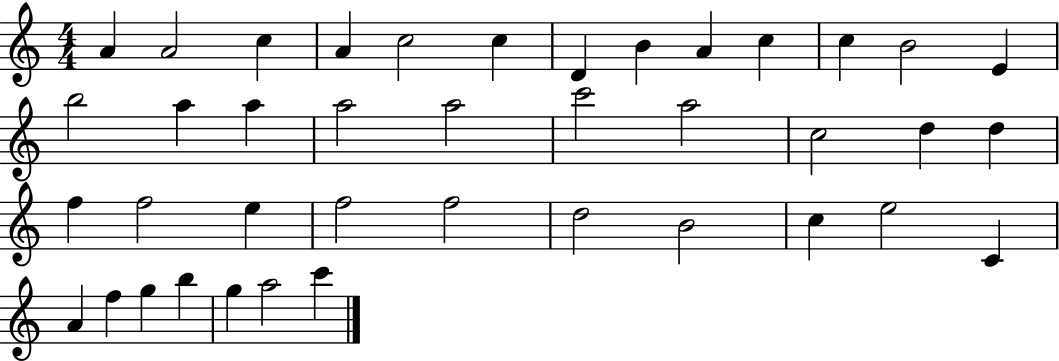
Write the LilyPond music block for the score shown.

{
  \clef treble
  \numericTimeSignature
  \time 4/4
  \key c \major
  a'4 a'2 c''4 | a'4 c''2 c''4 | d'4 b'4 a'4 c''4 | c''4 b'2 e'4 | \break b''2 a''4 a''4 | a''2 a''2 | c'''2 a''2 | c''2 d''4 d''4 | \break f''4 f''2 e''4 | f''2 f''2 | d''2 b'2 | c''4 e''2 c'4 | \break a'4 f''4 g''4 b''4 | g''4 a''2 c'''4 | \bar "|."
}